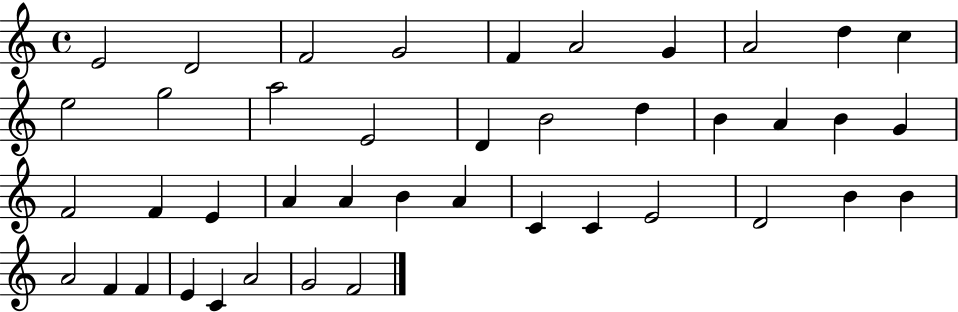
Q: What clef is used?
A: treble